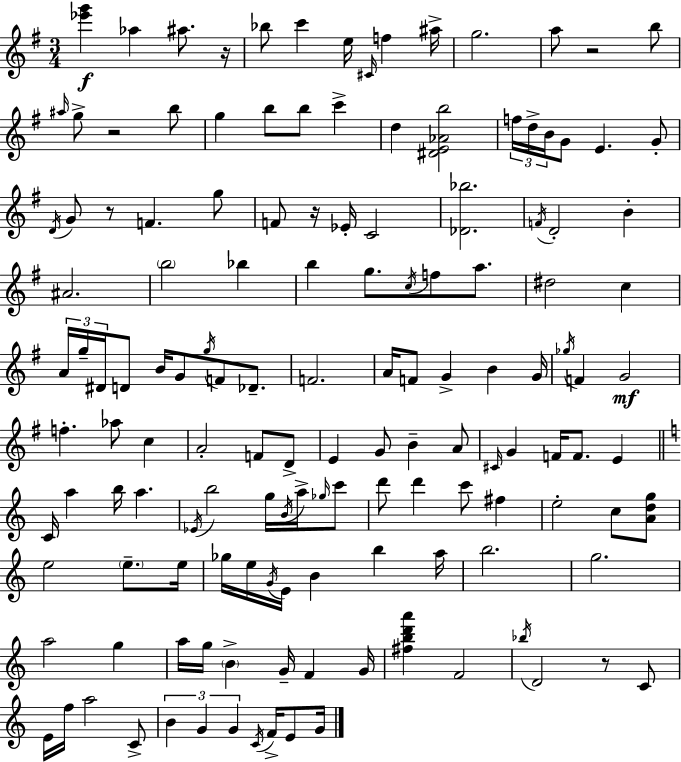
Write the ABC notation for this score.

X:1
T:
M:3/4
L:1/8
K:G
!f![_e'g']2 _a2 ^a3/2 z/2 | _b c'2 e/2 {^C/2} =f2 !accent!^a/2 | g6 | a z4 b |
{^a/2} !accent!g z4 b | g2 b b !accent!c'2 | d2 [^DE_Ab]4 | (3=f/2 !accent!d/2 B/2 G E3 .G |
{/D/2} G z =F3 g | =F z/2 ._E/2 C4 | [_D_b]6 | {/=F/2} .D4 .B2 |
^A6 | b4 _b2 | b2 g3/2 {/c/2} =f a3/2 | ^d4 c2 |
(3A/2 !tenuto!g/2 ^D/2 =D B/2 G {/g/2} =F !tenuto!_D3/2 | =F6 | A/2 =F !accent!G2 B2 G/2 | {/_g/2} =F2 !mf!=G4 |
.=f3 _a c2 | .A4 =F !accent!D | E2 G !tenuto!B2 A | {^C/2} G2 =F/2 =F3/2 E2 ||
K:C
C/2 a2 b/2 a3 | {/_E/2} b4 g/2 {/B/2} !accent!a/2 {_g/2} c' | d' d'2 c' ^f2 | .e4 c [Adg] |
e4 !tenuto!e3/2 e/2 | _g/2 e/2 {/=G/2} E/2 B2 b2 a/2 | b6 | g6 |
a4 g2 | a/2 g/2 !accent!B2 !tenuto!G/2 F2 G/2 | [^fbd'a']2 =F4 | {/_b/2} D4 z C |
E/2 f/2 a4 !accent!C | (3B2 G2 G2 {/C/2} !accent!F/2 E G/2 |]